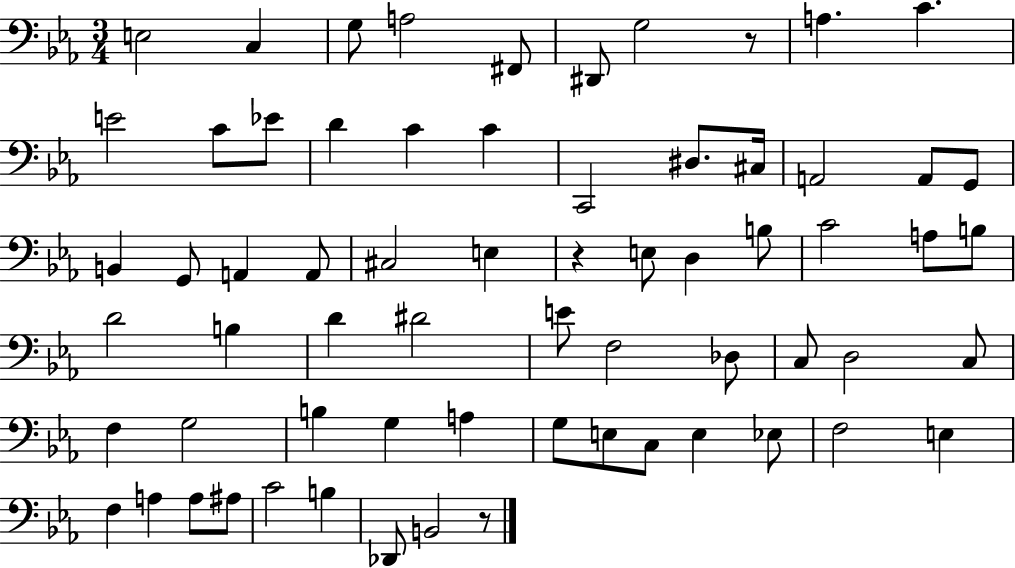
X:1
T:
M:3/4
L:1/8
K:Eb clef=bass
=E,4 C,2 | G, =A,4 ^F,, | ^D,, G,4 z | =A,3 C3 |
=E4 C _E | D2 C2 C2 | C,,4 ^D,3/2 ^C,/2 | =A,,4 =A,, G,, |
=B,,2 G,, =A,,2 =A,, | ^C,4 =E,2 | z2 =E, D,2 =B, | C4 =A, =B, |
D4 =B,2 | D2 ^D4 | =E F,4 _D, | C, D,4 C, |
F,2 G,4 | =B,2 G,2 =A,2 | G, =E, C, =E,2 _E, | F,4 =E,2 |
F,2 =A,2 =A, ^A, | C4 =B,2 | _D,, =B,,4 z |]